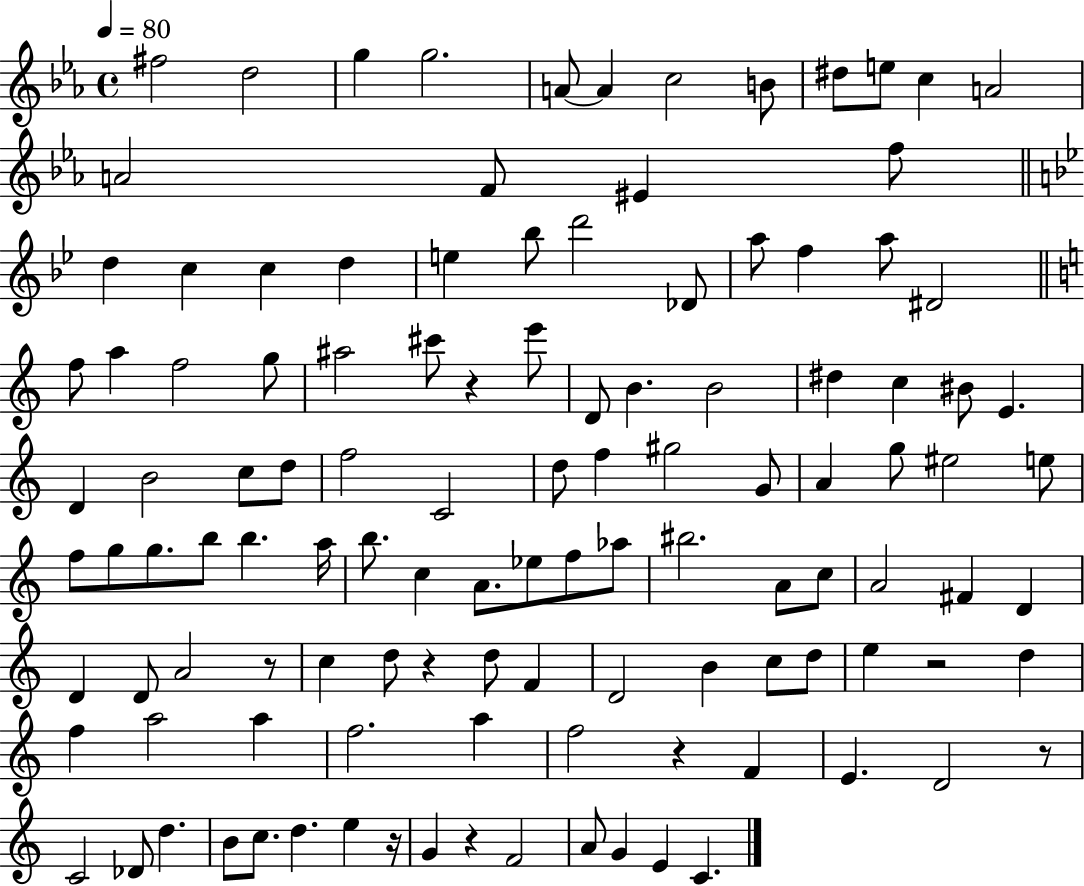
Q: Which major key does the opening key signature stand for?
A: Eb major